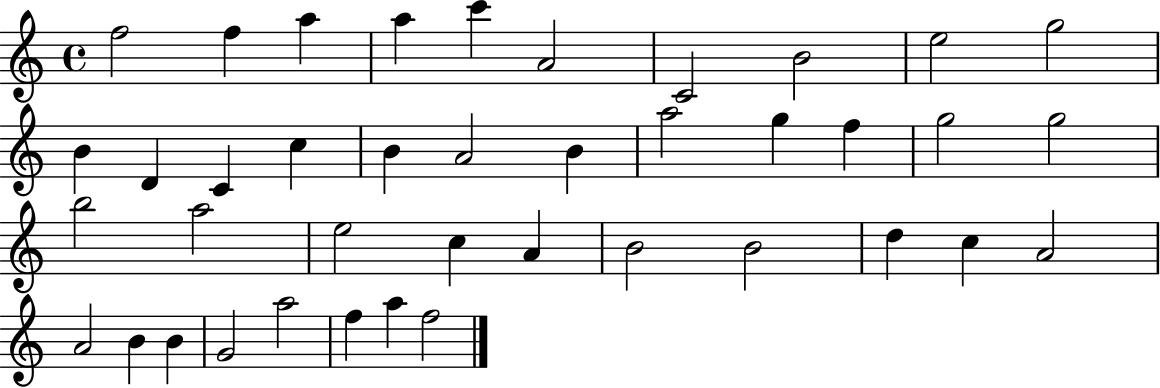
{
  \clef treble
  \time 4/4
  \defaultTimeSignature
  \key c \major
  f''2 f''4 a''4 | a''4 c'''4 a'2 | c'2 b'2 | e''2 g''2 | \break b'4 d'4 c'4 c''4 | b'4 a'2 b'4 | a''2 g''4 f''4 | g''2 g''2 | \break b''2 a''2 | e''2 c''4 a'4 | b'2 b'2 | d''4 c''4 a'2 | \break a'2 b'4 b'4 | g'2 a''2 | f''4 a''4 f''2 | \bar "|."
}